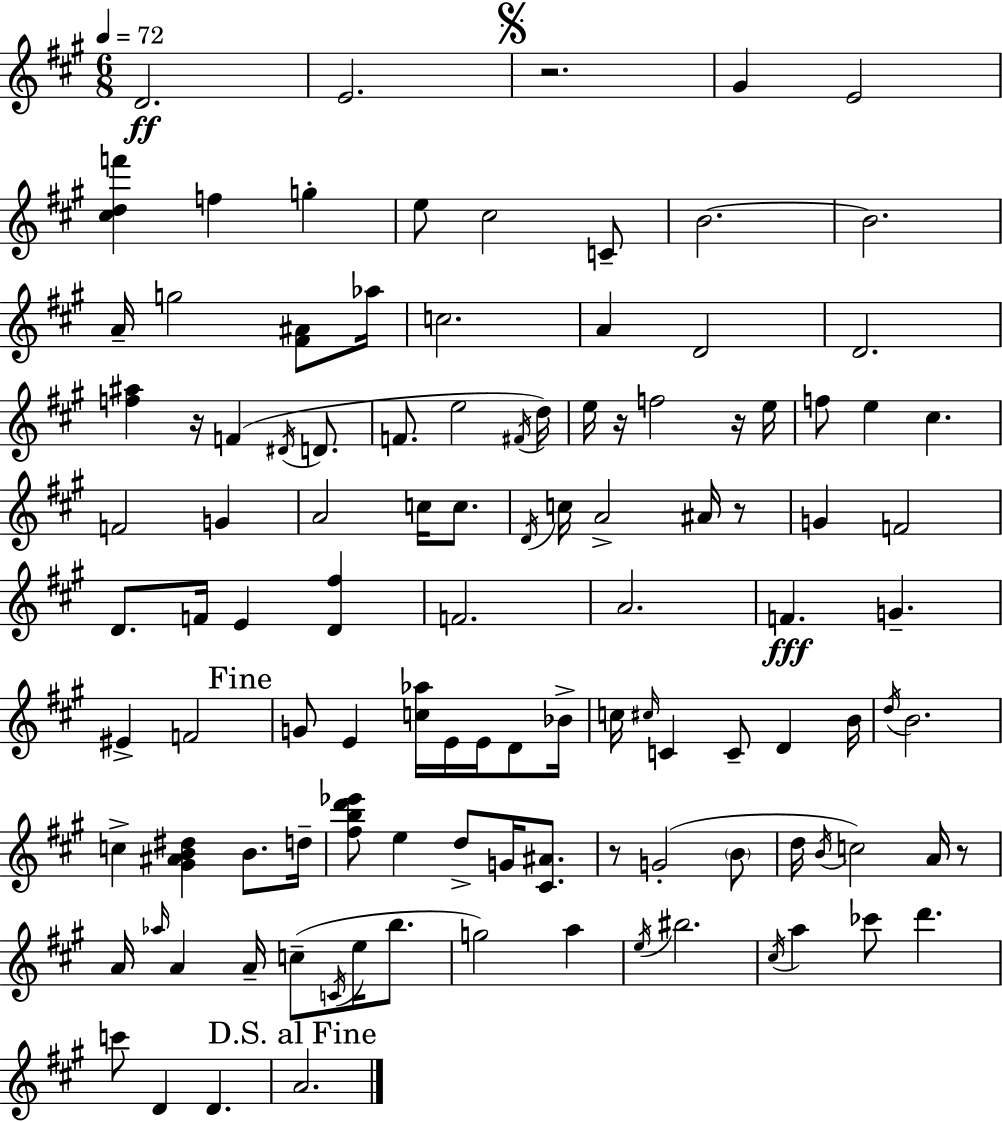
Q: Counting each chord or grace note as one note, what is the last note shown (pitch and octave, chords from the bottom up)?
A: A4